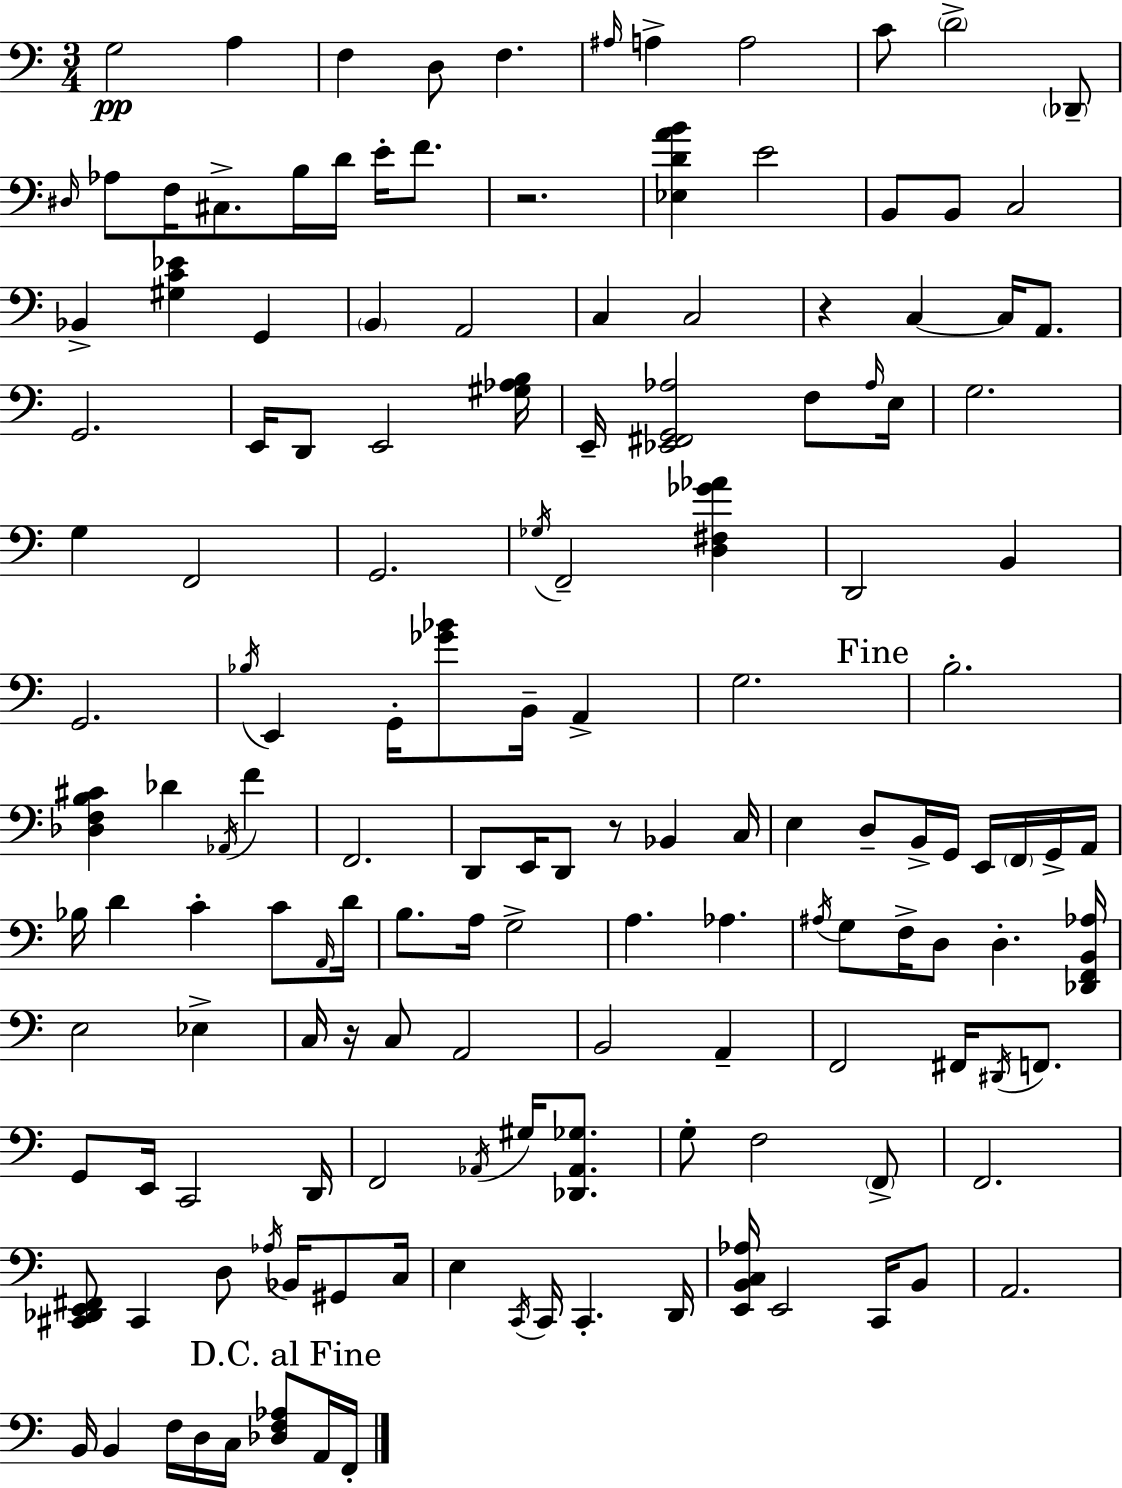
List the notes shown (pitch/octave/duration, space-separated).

G3/h A3/q F3/q D3/e F3/q. {A#3/s} A3/q A3/h C4/e D4/h Db2/e {D#3/s} Ab3/e F3/s C#3/e. B3/s D4/s E4/s F4/e. R/h. [Eb3,D4,A4,B4]/q E4/h B2/e B2/e C3/h Bb2/q [G#3,C4,Eb4]/q G2/q B2/q A2/h C3/q C3/h R/q C3/q C3/s A2/e. G2/h. E2/s D2/e E2/h [G#3,Ab3,B3]/s E2/s [Eb2,F#2,G2,Ab3]/h F3/e {Ab3/s} E3/s G3/h. G3/q F2/h G2/h. {Gb3/s} F2/h [D3,F#3,Gb4,Ab4]/q D2/h B2/q G2/h. {Bb3/s} E2/q G2/s [Gb4,Bb4]/e B2/s A2/q G3/h. B3/h. [Db3,F3,B3,C#4]/q Db4/q {Ab2/s} F4/q F2/h. D2/e E2/s D2/e R/e Bb2/q C3/s E3/q D3/e B2/s G2/s E2/s F2/s G2/s A2/s Bb3/s D4/q C4/q C4/e {A2/s} D4/s B3/e. A3/s G3/h A3/q. Ab3/q. {A#3/s} G3/e F3/s D3/e D3/q. [Db2,F2,B2,Ab3]/s E3/h Eb3/q C3/s R/s C3/e A2/h B2/h A2/q F2/h F#2/s {D#2/s} F2/e. G2/e E2/s C2/h D2/s F2/h {Ab2/s} G#3/s [Db2,Ab2,Gb3]/e. G3/e F3/h F2/e F2/h. [C#2,Db2,E2,F#2]/e C#2/q D3/e {Ab3/s} Bb2/s G#2/e C3/s E3/q {C2/s} C2/s C2/q. D2/s [E2,B2,C3,Ab3]/s E2/h C2/s B2/e A2/h. B2/s B2/q F3/s D3/s C3/s [Db3,F3,Ab3]/e A2/s F2/s